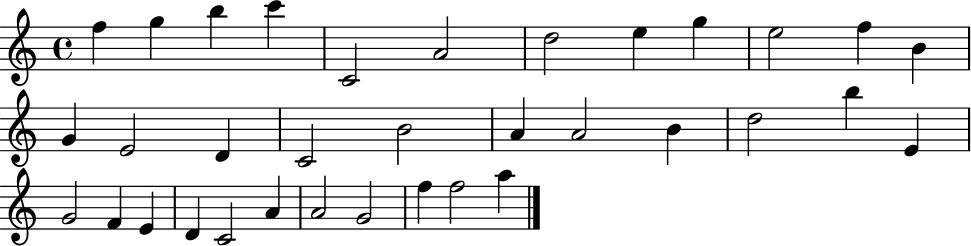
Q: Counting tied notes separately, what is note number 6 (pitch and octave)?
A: A4